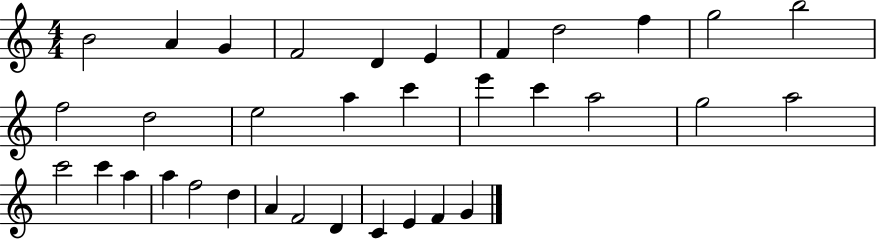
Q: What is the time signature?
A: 4/4